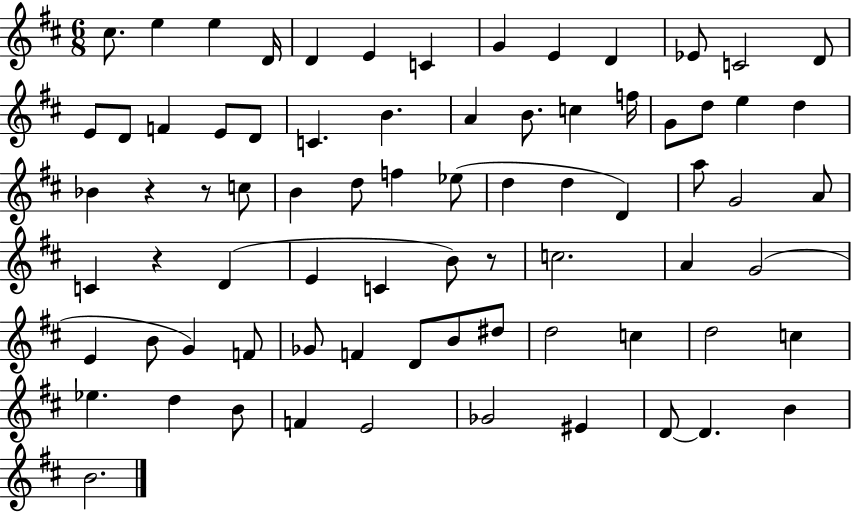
{
  \clef treble
  \numericTimeSignature
  \time 6/8
  \key d \major
  cis''8. e''4 e''4 d'16 | d'4 e'4 c'4 | g'4 e'4 d'4 | ees'8 c'2 d'8 | \break e'8 d'8 f'4 e'8 d'8 | c'4. b'4. | a'4 b'8. c''4 f''16 | g'8 d''8 e''4 d''4 | \break bes'4 r4 r8 c''8 | b'4 d''8 f''4 ees''8( | d''4 d''4 d'4) | a''8 g'2 a'8 | \break c'4 r4 d'4( | e'4 c'4 b'8) r8 | c''2. | a'4 g'2( | \break e'4 b'8 g'4) f'8 | ges'8 f'4 d'8 b'8 dis''8 | d''2 c''4 | d''2 c''4 | \break ees''4. d''4 b'8 | f'4 e'2 | ges'2 eis'4 | d'8~ d'4. b'4 | \break b'2. | \bar "|."
}